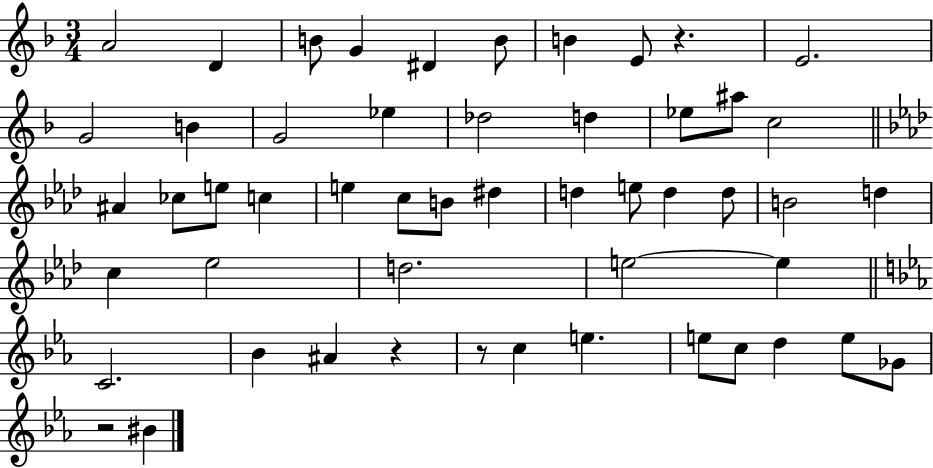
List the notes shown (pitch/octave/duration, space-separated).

A4/h D4/q B4/e G4/q D#4/q B4/e B4/q E4/e R/q. E4/h. G4/h B4/q G4/h Eb5/q Db5/h D5/q Eb5/e A#5/e C5/h A#4/q Cb5/e E5/e C5/q E5/q C5/e B4/e D#5/q D5/q E5/e D5/q D5/e B4/h D5/q C5/q Eb5/h D5/h. E5/h E5/q C4/h. Bb4/q A#4/q R/q R/e C5/q E5/q. E5/e C5/e D5/q E5/e Gb4/e R/h B#4/q